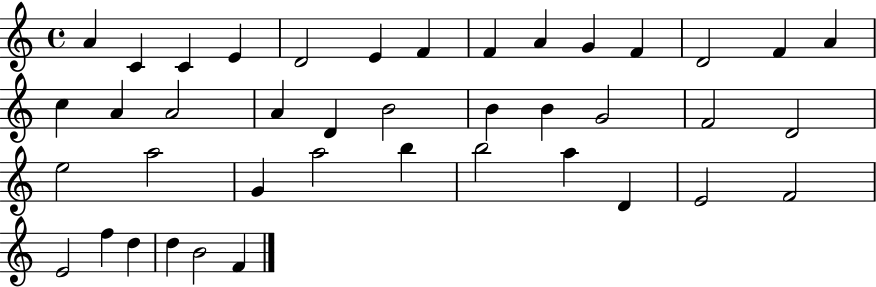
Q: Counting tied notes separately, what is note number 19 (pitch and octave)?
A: D4